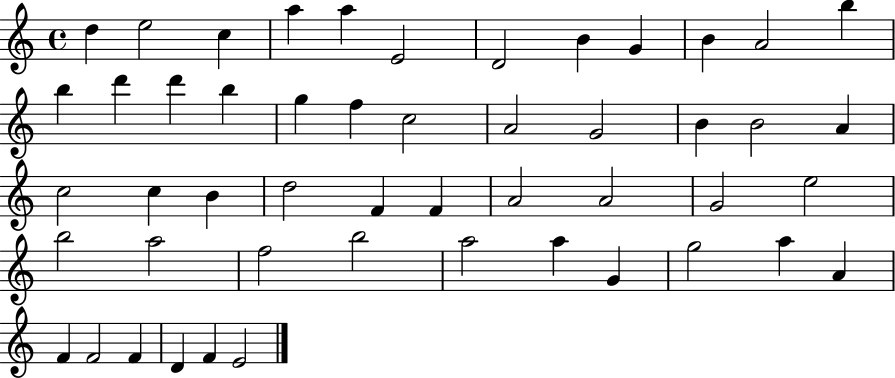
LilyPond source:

{
  \clef treble
  \time 4/4
  \defaultTimeSignature
  \key c \major
  d''4 e''2 c''4 | a''4 a''4 e'2 | d'2 b'4 g'4 | b'4 a'2 b''4 | \break b''4 d'''4 d'''4 b''4 | g''4 f''4 c''2 | a'2 g'2 | b'4 b'2 a'4 | \break c''2 c''4 b'4 | d''2 f'4 f'4 | a'2 a'2 | g'2 e''2 | \break b''2 a''2 | f''2 b''2 | a''2 a''4 g'4 | g''2 a''4 a'4 | \break f'4 f'2 f'4 | d'4 f'4 e'2 | \bar "|."
}